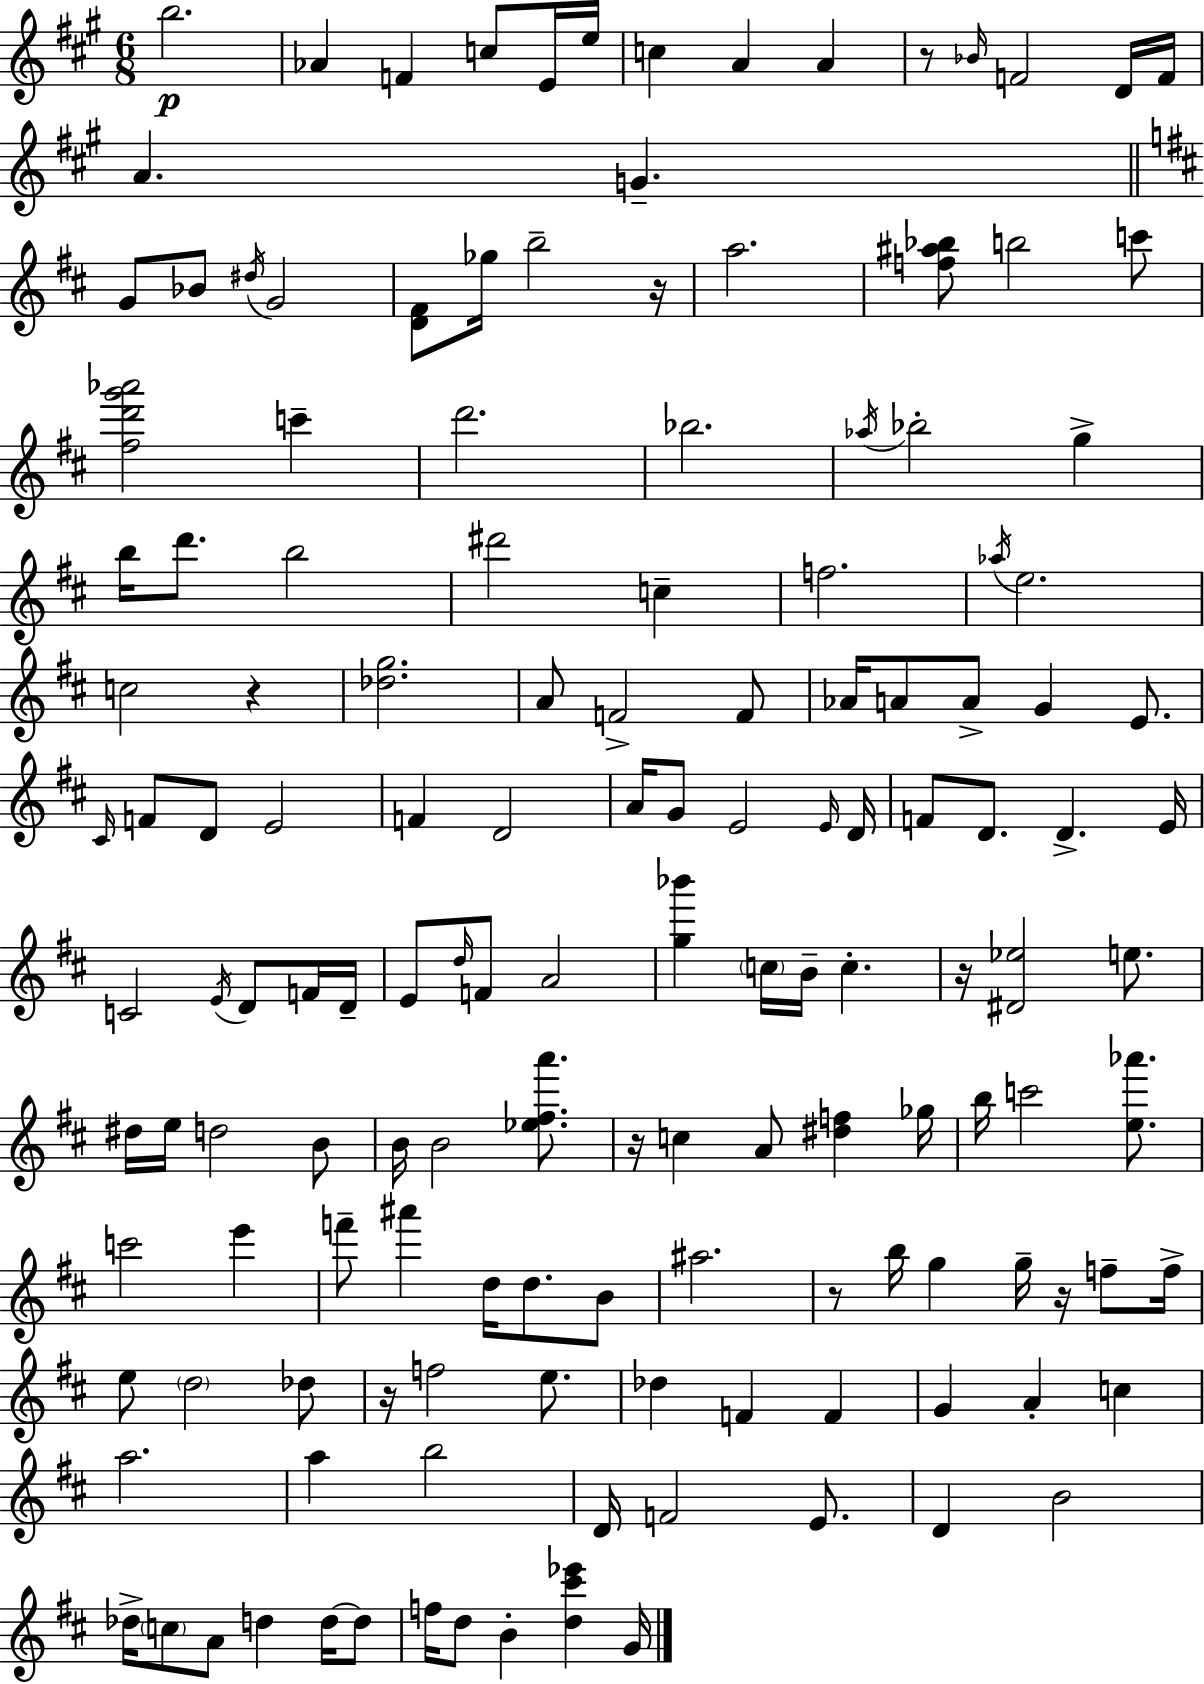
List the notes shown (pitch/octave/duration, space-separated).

B5/h. Ab4/q F4/q C5/e E4/s E5/s C5/q A4/q A4/q R/e {Bb4/s} F4/h D4/s F4/s A4/q. G4/q. G4/e Bb4/e {D#5/s} G4/h [D4,F#4]/e Gb5/s B5/h R/s A5/h. [F5,A#5,Bb5]/e B5/h C6/e [F#5,D6,G6,Ab6]/h C6/q D6/h. Bb5/h. {Ab5/s} Bb5/h G5/q B5/s D6/e. B5/h D#6/h C5/q F5/h. {Ab5/s} E5/h. C5/h R/q [Db5,G5]/h. A4/e F4/h F4/e Ab4/s A4/e A4/e G4/q E4/e. {C#4/s} F4/e D4/e E4/h F4/q D4/h A4/s G4/e E4/h {E4/s} D4/s F4/e D4/e. D4/q. E4/s C4/h {E4/s} D4/e F4/s D4/s E4/e {D5/s} F4/e A4/h [G5,Bb6]/q C5/s B4/s C5/q. R/s [D#4,Eb5]/h E5/e. D#5/s E5/s D5/h B4/e B4/s B4/h [Eb5,F#5,A6]/e. R/s C5/q A4/e [D#5,F5]/q Gb5/s B5/s C6/h [E5,Ab6]/e. C6/h E6/q F6/e A#6/q D5/s D5/e. B4/e A#5/h. R/e B5/s G5/q G5/s R/s F5/e F5/s E5/e D5/h Db5/e R/s F5/h E5/e. Db5/q F4/q F4/q G4/q A4/q C5/q A5/h. A5/q B5/h D4/s F4/h E4/e. D4/q B4/h Db5/s C5/e A4/e D5/q D5/s D5/e F5/s D5/e B4/q [D5,C#6,Eb6]/q G4/s